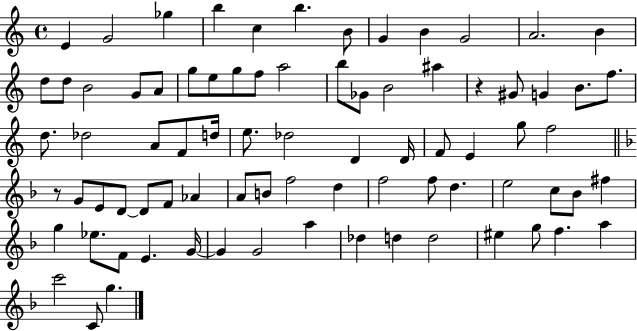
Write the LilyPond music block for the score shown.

{
  \clef treble
  \time 4/4
  \defaultTimeSignature
  \key c \major
  e'4 g'2 ges''4 | b''4 c''4 b''4. b'8 | g'4 b'4 g'2 | a'2. b'4 | \break d''8 d''8 b'2 g'8 a'8 | g''8 e''8 g''8 f''8 a''2 | b''8 ges'8 b'2 ais''4 | r4 gis'8 g'4 b'8. f''8. | \break d''8. des''2 a'8 f'8 d''16 | e''8. des''2 d'4 d'16 | f'8 e'4 g''8 f''2 | \bar "||" \break \key f \major r8 g'8 e'8 d'8~ d'8 f'8 aes'4 | a'8 b'8 f''2 d''4 | f''2 f''8 d''4. | e''2 c''8 bes'8 fis''4 | \break g''4 ees''8. f'8 e'4. g'16~ | g'4 g'2 a''4 | des''4 d''4 d''2 | eis''4 g''8 f''4. a''4 | \break c'''2 c'8 g''4. | \bar "|."
}